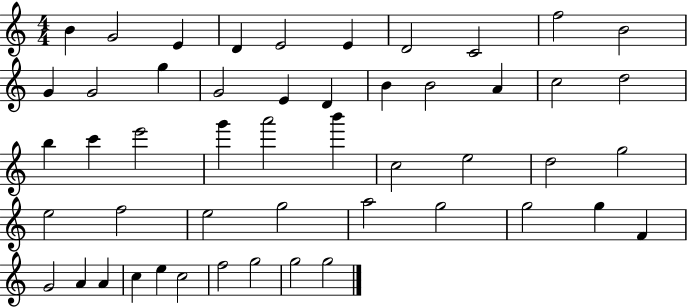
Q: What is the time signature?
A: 4/4